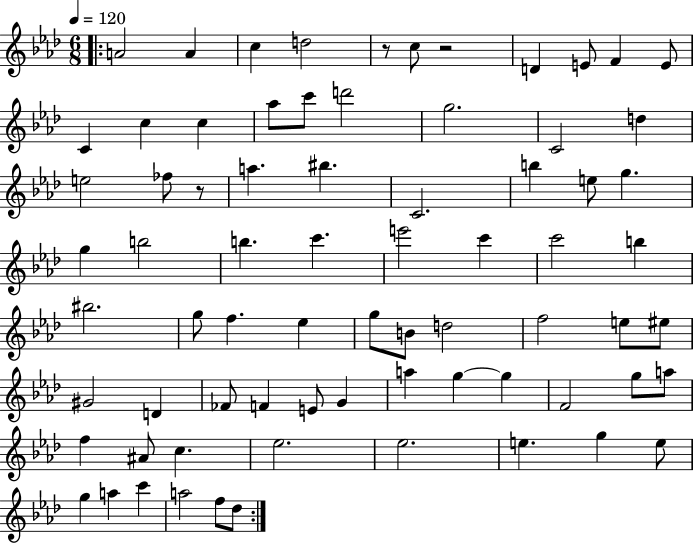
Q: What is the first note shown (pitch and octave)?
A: A4